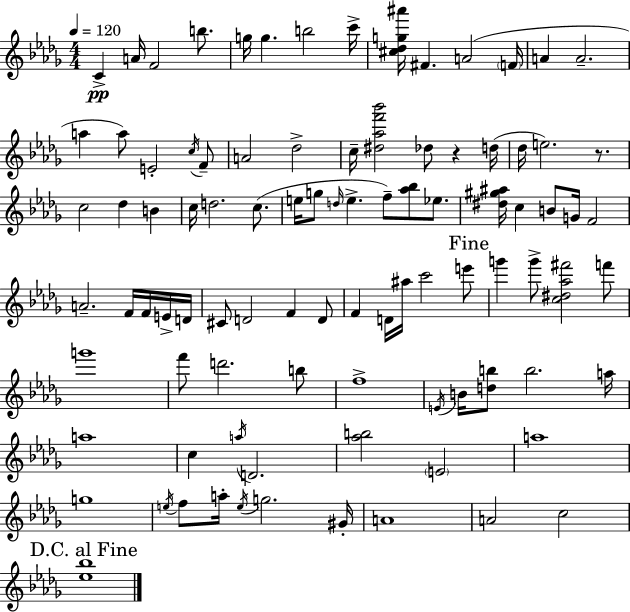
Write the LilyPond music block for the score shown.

{
  \clef treble
  \numericTimeSignature
  \time 4/4
  \key bes \minor
  \tempo 4 = 120
  c'4->\pp a'16 f'2 b''8. | g''16 g''4. b''2 c'''16-> | <cis'' des'' g'' ais'''>16 fis'4. a'2( \parenthesize f'16 | a'4 a'2.-- | \break a''4 a''8) e'2-. \acciaccatura { c''16 } f'8-- | a'2 des''2-> | c''16-- <dis'' aes'' f''' bes'''>2 des''8 r4 d''16( | des''16 e''2.) r8. | \break c''2 des''4 b'4 | c''16 d''2. c''8.( | e''16 g''8 \grace { d''16 } e''4.-> f''8--) <aes'' bes''>8 ees''8. | <dis'' gis'' ais''>16 c''4 b'8 g'16 f'2 | \break a'2.-- f'16 f'16 e'16-> d'16 | cis'8 d'2 f'4 d'8 | f'4 d'16 ais''16 c'''2 e'''8 | \once \override Score.RehearsalMark.break-visibility = #begin-of-line-invisible \once \override Score.RehearsalMark.self-alignment-X = #RIGHT \mark "Fine" g'''4 g'''8-> <c'' dis'' aes'' fis'''>2 f'''8 | \break g'''1 | f'''8 d'''2. b''8 | f''1-> | \acciaccatura { e'16 } b'16 <d'' b''>8 b''2. a''16 | \break a''1 | c''4 \acciaccatura { a''16 } d'2. | <aes'' b''>2 \parenthesize e'2 | a''1 | \break g''1 | \acciaccatura { e''16 } f''8 a''16-. \acciaccatura { e''16 } g''2. gis'16-. | a'1 | a'2 c''2 | \break <ees'' bes''>1 | \once \override Score.RehearsalMark.break-visibility = #begin-of-line-invisible \once \override Score.RehearsalMark.self-alignment-X = #RIGHT \mark "D.C. al Fine" \bar "|."
}